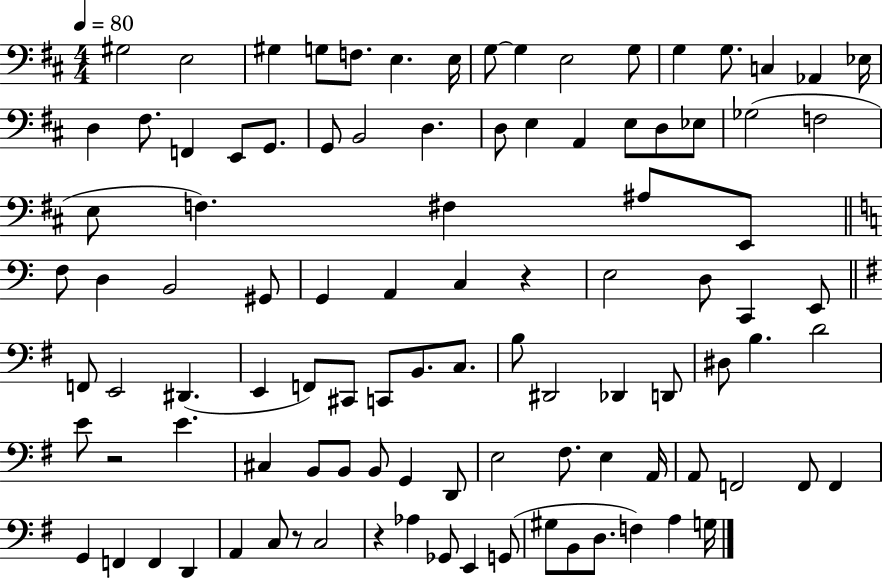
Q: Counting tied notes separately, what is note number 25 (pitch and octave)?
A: D3